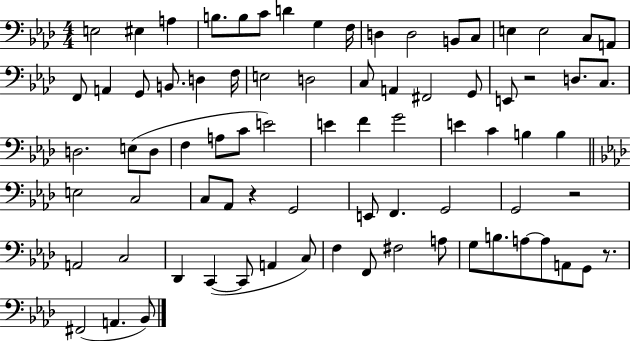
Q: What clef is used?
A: bass